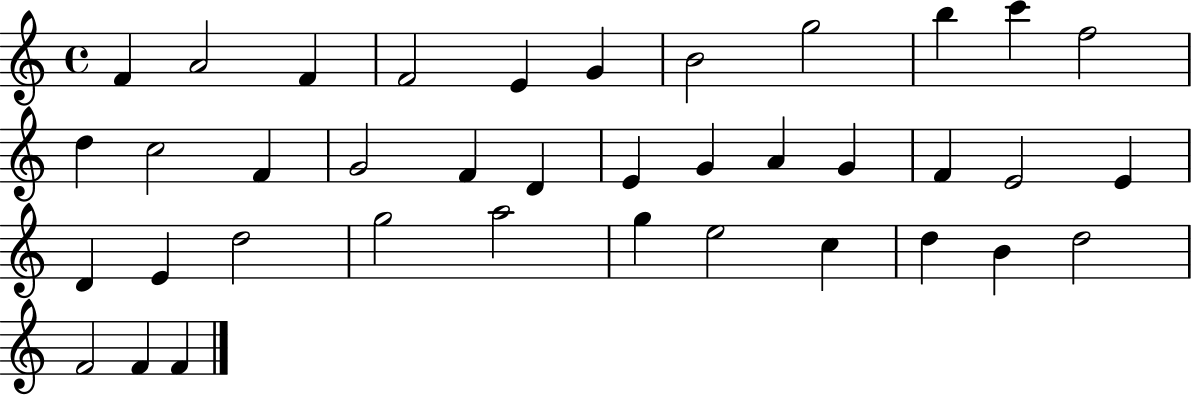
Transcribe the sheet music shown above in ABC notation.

X:1
T:
M:C
L:1/8
K:C
F2 A4 F2 | F4 E2 G2 | B4 g4 | b2 c'2 f4 |
d2 c4 F2 | G4 F2 D2 | E2 G2 A2 G2 | F2 E4 E2 |
D2 E2 d4 | g4 a4 | g2 e4 c2 | d2 B2 d4 |
F4 F2 F2 |]